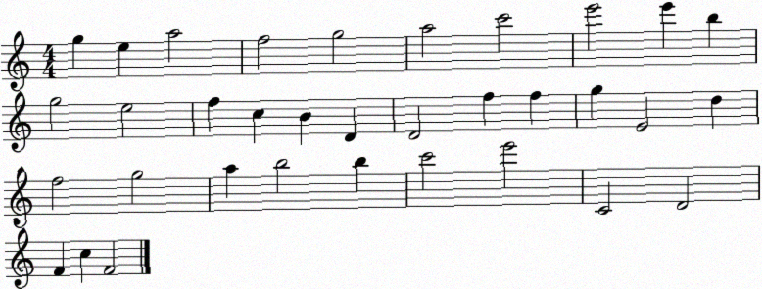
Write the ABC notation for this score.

X:1
T:
M:4/4
L:1/8
K:C
g2 e2 a4 | f4 g4 | a4 c'4 | e'4 e'2 b2 |
g4 e4 | f2 c2 B2 D2 | D4 f2 f2 | g2 E4 d2 |
f4 g4 | a2 b4 b2 | c'4 e'4 | C4 D4 |
F2 c2 F4 |]